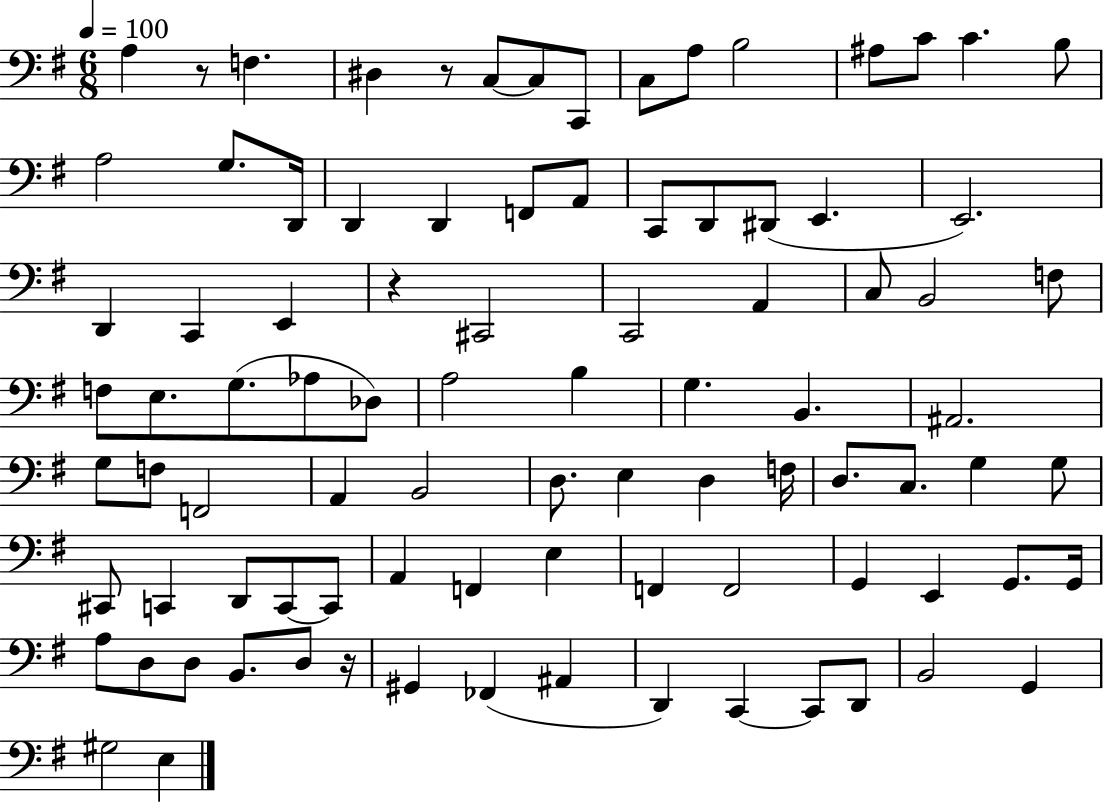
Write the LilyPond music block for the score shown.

{
  \clef bass
  \numericTimeSignature
  \time 6/8
  \key g \major
  \tempo 4 = 100
  a4 r8 f4. | dis4 r8 c8~ c8 c,8 | c8 a8 b2 | ais8 c'8 c'4. b8 | \break a2 g8. d,16 | d,4 d,4 f,8 a,8 | c,8 d,8 dis,8( e,4. | e,2.) | \break d,4 c,4 e,4 | r4 cis,2 | c,2 a,4 | c8 b,2 f8 | \break f8 e8. g8.( aes8 des8) | a2 b4 | g4. b,4. | ais,2. | \break g8 f8 f,2 | a,4 b,2 | d8. e4 d4 f16 | d8. c8. g4 g8 | \break cis,8 c,4 d,8 c,8~ c,8 | a,4 f,4 e4 | f,4 f,2 | g,4 e,4 g,8. g,16 | \break a8 d8 d8 b,8. d8 r16 | gis,4 fes,4( ais,4 | d,4) c,4~ c,8 d,8 | b,2 g,4 | \break gis2 e4 | \bar "|."
}